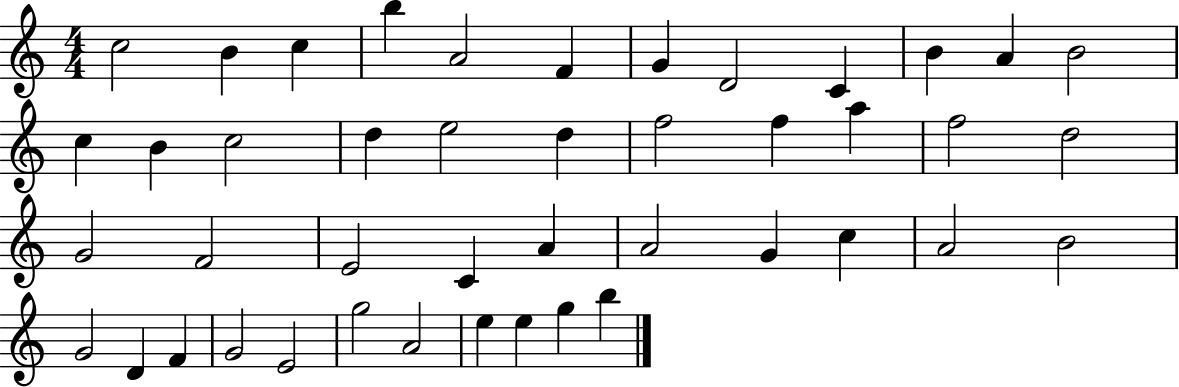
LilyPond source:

{
  \clef treble
  \numericTimeSignature
  \time 4/4
  \key c \major
  c''2 b'4 c''4 | b''4 a'2 f'4 | g'4 d'2 c'4 | b'4 a'4 b'2 | \break c''4 b'4 c''2 | d''4 e''2 d''4 | f''2 f''4 a''4 | f''2 d''2 | \break g'2 f'2 | e'2 c'4 a'4 | a'2 g'4 c''4 | a'2 b'2 | \break g'2 d'4 f'4 | g'2 e'2 | g''2 a'2 | e''4 e''4 g''4 b''4 | \break \bar "|."
}